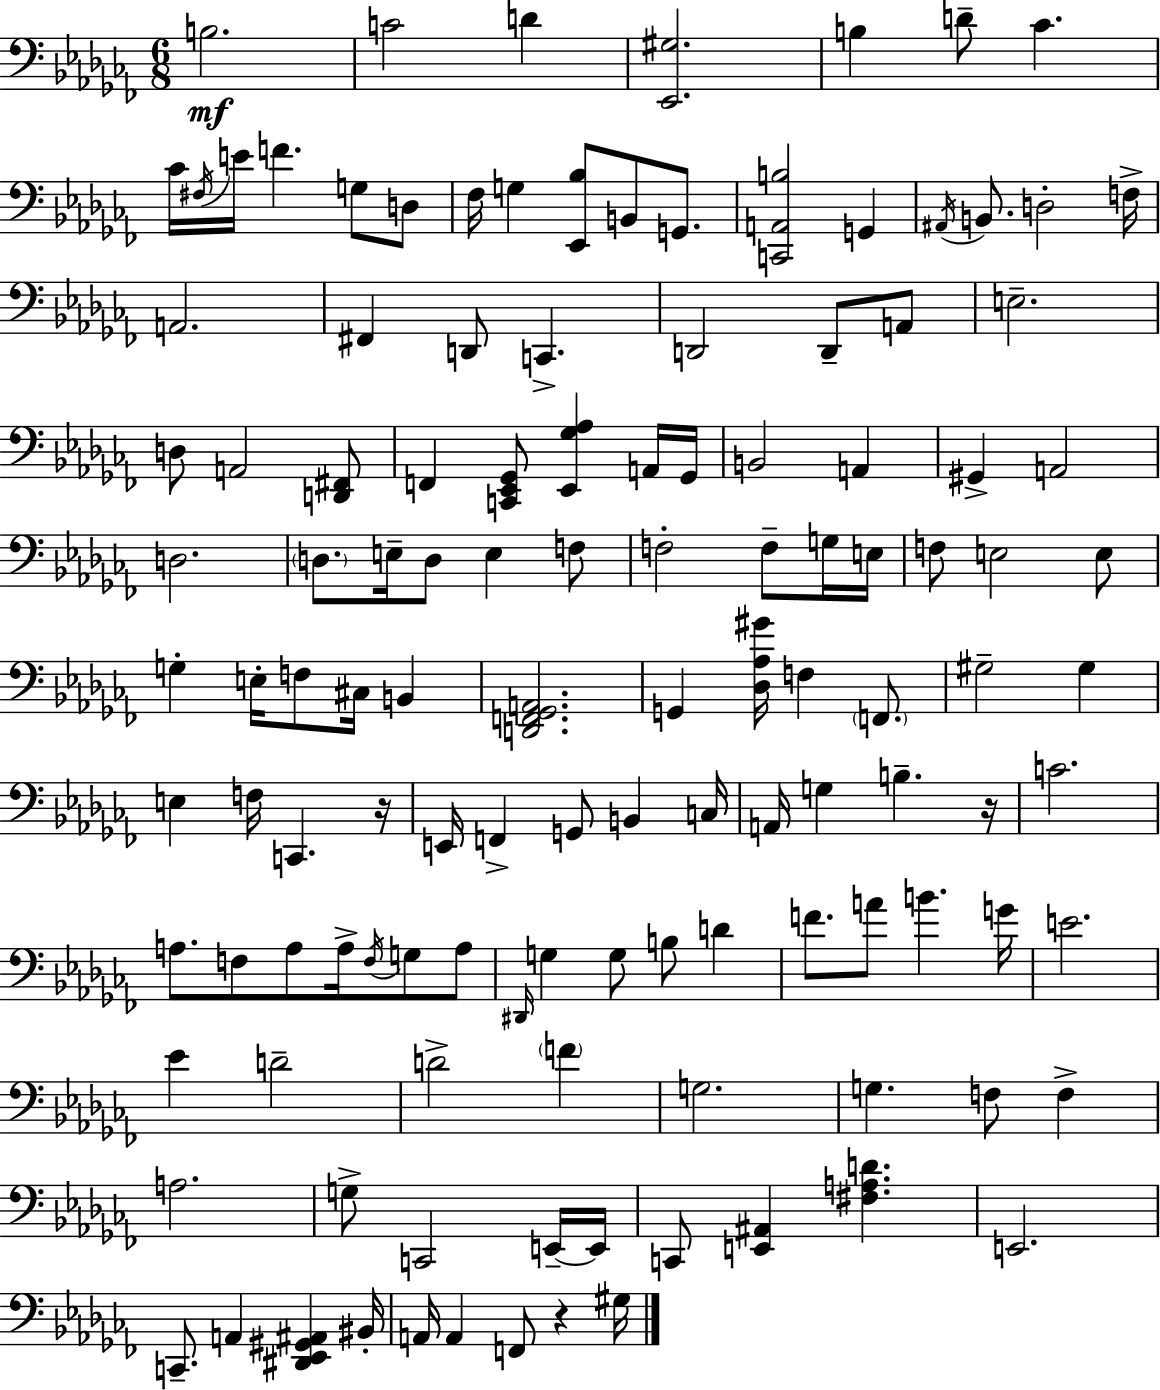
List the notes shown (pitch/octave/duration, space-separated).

B3/h. C4/h D4/q [Eb2,G#3]/h. B3/q D4/e Cb4/q. Cb4/s {F#3/s} E4/s F4/q. G3/e D3/e Fb3/s G3/q [Eb2,Bb3]/e B2/e G2/e. [C2,A2,B3]/h G2/q {A#2/s} B2/e. D3/h F3/s A2/h. F#2/q D2/e C2/q. D2/h D2/e A2/e E3/h. D3/e A2/h [D2,F#2]/e F2/q [C2,Eb2,Gb2]/e [Eb2,Gb3,Ab3]/q A2/s Gb2/s B2/h A2/q G#2/q A2/h D3/h. D3/e. E3/s D3/e E3/q F3/e F3/h F3/e G3/s E3/s F3/e E3/h E3/e G3/q E3/s F3/e C#3/s B2/q [D2,F2,Gb2,A2]/h. G2/q [Db3,Ab3,G#4]/s F3/q F2/e. G#3/h G#3/q E3/q F3/s C2/q. R/s E2/s F2/q G2/e B2/q C3/s A2/s G3/q B3/q. R/s C4/h. A3/e. F3/e A3/e A3/s {F3/s} G3/e A3/e {D#2/s} G3/q G3/e B3/e D4/q F4/e. A4/e B4/q. G4/s E4/h. Eb4/q D4/h D4/h F4/q G3/h. G3/q. F3/e F3/q A3/h. G3/e C2/h E2/s E2/s C2/e [E2,A#2]/q [F#3,A3,D4]/q. E2/h. C2/e. A2/q [D#2,Eb2,G#2,A#2]/q B#2/s A2/s A2/q F2/e R/q G#3/s